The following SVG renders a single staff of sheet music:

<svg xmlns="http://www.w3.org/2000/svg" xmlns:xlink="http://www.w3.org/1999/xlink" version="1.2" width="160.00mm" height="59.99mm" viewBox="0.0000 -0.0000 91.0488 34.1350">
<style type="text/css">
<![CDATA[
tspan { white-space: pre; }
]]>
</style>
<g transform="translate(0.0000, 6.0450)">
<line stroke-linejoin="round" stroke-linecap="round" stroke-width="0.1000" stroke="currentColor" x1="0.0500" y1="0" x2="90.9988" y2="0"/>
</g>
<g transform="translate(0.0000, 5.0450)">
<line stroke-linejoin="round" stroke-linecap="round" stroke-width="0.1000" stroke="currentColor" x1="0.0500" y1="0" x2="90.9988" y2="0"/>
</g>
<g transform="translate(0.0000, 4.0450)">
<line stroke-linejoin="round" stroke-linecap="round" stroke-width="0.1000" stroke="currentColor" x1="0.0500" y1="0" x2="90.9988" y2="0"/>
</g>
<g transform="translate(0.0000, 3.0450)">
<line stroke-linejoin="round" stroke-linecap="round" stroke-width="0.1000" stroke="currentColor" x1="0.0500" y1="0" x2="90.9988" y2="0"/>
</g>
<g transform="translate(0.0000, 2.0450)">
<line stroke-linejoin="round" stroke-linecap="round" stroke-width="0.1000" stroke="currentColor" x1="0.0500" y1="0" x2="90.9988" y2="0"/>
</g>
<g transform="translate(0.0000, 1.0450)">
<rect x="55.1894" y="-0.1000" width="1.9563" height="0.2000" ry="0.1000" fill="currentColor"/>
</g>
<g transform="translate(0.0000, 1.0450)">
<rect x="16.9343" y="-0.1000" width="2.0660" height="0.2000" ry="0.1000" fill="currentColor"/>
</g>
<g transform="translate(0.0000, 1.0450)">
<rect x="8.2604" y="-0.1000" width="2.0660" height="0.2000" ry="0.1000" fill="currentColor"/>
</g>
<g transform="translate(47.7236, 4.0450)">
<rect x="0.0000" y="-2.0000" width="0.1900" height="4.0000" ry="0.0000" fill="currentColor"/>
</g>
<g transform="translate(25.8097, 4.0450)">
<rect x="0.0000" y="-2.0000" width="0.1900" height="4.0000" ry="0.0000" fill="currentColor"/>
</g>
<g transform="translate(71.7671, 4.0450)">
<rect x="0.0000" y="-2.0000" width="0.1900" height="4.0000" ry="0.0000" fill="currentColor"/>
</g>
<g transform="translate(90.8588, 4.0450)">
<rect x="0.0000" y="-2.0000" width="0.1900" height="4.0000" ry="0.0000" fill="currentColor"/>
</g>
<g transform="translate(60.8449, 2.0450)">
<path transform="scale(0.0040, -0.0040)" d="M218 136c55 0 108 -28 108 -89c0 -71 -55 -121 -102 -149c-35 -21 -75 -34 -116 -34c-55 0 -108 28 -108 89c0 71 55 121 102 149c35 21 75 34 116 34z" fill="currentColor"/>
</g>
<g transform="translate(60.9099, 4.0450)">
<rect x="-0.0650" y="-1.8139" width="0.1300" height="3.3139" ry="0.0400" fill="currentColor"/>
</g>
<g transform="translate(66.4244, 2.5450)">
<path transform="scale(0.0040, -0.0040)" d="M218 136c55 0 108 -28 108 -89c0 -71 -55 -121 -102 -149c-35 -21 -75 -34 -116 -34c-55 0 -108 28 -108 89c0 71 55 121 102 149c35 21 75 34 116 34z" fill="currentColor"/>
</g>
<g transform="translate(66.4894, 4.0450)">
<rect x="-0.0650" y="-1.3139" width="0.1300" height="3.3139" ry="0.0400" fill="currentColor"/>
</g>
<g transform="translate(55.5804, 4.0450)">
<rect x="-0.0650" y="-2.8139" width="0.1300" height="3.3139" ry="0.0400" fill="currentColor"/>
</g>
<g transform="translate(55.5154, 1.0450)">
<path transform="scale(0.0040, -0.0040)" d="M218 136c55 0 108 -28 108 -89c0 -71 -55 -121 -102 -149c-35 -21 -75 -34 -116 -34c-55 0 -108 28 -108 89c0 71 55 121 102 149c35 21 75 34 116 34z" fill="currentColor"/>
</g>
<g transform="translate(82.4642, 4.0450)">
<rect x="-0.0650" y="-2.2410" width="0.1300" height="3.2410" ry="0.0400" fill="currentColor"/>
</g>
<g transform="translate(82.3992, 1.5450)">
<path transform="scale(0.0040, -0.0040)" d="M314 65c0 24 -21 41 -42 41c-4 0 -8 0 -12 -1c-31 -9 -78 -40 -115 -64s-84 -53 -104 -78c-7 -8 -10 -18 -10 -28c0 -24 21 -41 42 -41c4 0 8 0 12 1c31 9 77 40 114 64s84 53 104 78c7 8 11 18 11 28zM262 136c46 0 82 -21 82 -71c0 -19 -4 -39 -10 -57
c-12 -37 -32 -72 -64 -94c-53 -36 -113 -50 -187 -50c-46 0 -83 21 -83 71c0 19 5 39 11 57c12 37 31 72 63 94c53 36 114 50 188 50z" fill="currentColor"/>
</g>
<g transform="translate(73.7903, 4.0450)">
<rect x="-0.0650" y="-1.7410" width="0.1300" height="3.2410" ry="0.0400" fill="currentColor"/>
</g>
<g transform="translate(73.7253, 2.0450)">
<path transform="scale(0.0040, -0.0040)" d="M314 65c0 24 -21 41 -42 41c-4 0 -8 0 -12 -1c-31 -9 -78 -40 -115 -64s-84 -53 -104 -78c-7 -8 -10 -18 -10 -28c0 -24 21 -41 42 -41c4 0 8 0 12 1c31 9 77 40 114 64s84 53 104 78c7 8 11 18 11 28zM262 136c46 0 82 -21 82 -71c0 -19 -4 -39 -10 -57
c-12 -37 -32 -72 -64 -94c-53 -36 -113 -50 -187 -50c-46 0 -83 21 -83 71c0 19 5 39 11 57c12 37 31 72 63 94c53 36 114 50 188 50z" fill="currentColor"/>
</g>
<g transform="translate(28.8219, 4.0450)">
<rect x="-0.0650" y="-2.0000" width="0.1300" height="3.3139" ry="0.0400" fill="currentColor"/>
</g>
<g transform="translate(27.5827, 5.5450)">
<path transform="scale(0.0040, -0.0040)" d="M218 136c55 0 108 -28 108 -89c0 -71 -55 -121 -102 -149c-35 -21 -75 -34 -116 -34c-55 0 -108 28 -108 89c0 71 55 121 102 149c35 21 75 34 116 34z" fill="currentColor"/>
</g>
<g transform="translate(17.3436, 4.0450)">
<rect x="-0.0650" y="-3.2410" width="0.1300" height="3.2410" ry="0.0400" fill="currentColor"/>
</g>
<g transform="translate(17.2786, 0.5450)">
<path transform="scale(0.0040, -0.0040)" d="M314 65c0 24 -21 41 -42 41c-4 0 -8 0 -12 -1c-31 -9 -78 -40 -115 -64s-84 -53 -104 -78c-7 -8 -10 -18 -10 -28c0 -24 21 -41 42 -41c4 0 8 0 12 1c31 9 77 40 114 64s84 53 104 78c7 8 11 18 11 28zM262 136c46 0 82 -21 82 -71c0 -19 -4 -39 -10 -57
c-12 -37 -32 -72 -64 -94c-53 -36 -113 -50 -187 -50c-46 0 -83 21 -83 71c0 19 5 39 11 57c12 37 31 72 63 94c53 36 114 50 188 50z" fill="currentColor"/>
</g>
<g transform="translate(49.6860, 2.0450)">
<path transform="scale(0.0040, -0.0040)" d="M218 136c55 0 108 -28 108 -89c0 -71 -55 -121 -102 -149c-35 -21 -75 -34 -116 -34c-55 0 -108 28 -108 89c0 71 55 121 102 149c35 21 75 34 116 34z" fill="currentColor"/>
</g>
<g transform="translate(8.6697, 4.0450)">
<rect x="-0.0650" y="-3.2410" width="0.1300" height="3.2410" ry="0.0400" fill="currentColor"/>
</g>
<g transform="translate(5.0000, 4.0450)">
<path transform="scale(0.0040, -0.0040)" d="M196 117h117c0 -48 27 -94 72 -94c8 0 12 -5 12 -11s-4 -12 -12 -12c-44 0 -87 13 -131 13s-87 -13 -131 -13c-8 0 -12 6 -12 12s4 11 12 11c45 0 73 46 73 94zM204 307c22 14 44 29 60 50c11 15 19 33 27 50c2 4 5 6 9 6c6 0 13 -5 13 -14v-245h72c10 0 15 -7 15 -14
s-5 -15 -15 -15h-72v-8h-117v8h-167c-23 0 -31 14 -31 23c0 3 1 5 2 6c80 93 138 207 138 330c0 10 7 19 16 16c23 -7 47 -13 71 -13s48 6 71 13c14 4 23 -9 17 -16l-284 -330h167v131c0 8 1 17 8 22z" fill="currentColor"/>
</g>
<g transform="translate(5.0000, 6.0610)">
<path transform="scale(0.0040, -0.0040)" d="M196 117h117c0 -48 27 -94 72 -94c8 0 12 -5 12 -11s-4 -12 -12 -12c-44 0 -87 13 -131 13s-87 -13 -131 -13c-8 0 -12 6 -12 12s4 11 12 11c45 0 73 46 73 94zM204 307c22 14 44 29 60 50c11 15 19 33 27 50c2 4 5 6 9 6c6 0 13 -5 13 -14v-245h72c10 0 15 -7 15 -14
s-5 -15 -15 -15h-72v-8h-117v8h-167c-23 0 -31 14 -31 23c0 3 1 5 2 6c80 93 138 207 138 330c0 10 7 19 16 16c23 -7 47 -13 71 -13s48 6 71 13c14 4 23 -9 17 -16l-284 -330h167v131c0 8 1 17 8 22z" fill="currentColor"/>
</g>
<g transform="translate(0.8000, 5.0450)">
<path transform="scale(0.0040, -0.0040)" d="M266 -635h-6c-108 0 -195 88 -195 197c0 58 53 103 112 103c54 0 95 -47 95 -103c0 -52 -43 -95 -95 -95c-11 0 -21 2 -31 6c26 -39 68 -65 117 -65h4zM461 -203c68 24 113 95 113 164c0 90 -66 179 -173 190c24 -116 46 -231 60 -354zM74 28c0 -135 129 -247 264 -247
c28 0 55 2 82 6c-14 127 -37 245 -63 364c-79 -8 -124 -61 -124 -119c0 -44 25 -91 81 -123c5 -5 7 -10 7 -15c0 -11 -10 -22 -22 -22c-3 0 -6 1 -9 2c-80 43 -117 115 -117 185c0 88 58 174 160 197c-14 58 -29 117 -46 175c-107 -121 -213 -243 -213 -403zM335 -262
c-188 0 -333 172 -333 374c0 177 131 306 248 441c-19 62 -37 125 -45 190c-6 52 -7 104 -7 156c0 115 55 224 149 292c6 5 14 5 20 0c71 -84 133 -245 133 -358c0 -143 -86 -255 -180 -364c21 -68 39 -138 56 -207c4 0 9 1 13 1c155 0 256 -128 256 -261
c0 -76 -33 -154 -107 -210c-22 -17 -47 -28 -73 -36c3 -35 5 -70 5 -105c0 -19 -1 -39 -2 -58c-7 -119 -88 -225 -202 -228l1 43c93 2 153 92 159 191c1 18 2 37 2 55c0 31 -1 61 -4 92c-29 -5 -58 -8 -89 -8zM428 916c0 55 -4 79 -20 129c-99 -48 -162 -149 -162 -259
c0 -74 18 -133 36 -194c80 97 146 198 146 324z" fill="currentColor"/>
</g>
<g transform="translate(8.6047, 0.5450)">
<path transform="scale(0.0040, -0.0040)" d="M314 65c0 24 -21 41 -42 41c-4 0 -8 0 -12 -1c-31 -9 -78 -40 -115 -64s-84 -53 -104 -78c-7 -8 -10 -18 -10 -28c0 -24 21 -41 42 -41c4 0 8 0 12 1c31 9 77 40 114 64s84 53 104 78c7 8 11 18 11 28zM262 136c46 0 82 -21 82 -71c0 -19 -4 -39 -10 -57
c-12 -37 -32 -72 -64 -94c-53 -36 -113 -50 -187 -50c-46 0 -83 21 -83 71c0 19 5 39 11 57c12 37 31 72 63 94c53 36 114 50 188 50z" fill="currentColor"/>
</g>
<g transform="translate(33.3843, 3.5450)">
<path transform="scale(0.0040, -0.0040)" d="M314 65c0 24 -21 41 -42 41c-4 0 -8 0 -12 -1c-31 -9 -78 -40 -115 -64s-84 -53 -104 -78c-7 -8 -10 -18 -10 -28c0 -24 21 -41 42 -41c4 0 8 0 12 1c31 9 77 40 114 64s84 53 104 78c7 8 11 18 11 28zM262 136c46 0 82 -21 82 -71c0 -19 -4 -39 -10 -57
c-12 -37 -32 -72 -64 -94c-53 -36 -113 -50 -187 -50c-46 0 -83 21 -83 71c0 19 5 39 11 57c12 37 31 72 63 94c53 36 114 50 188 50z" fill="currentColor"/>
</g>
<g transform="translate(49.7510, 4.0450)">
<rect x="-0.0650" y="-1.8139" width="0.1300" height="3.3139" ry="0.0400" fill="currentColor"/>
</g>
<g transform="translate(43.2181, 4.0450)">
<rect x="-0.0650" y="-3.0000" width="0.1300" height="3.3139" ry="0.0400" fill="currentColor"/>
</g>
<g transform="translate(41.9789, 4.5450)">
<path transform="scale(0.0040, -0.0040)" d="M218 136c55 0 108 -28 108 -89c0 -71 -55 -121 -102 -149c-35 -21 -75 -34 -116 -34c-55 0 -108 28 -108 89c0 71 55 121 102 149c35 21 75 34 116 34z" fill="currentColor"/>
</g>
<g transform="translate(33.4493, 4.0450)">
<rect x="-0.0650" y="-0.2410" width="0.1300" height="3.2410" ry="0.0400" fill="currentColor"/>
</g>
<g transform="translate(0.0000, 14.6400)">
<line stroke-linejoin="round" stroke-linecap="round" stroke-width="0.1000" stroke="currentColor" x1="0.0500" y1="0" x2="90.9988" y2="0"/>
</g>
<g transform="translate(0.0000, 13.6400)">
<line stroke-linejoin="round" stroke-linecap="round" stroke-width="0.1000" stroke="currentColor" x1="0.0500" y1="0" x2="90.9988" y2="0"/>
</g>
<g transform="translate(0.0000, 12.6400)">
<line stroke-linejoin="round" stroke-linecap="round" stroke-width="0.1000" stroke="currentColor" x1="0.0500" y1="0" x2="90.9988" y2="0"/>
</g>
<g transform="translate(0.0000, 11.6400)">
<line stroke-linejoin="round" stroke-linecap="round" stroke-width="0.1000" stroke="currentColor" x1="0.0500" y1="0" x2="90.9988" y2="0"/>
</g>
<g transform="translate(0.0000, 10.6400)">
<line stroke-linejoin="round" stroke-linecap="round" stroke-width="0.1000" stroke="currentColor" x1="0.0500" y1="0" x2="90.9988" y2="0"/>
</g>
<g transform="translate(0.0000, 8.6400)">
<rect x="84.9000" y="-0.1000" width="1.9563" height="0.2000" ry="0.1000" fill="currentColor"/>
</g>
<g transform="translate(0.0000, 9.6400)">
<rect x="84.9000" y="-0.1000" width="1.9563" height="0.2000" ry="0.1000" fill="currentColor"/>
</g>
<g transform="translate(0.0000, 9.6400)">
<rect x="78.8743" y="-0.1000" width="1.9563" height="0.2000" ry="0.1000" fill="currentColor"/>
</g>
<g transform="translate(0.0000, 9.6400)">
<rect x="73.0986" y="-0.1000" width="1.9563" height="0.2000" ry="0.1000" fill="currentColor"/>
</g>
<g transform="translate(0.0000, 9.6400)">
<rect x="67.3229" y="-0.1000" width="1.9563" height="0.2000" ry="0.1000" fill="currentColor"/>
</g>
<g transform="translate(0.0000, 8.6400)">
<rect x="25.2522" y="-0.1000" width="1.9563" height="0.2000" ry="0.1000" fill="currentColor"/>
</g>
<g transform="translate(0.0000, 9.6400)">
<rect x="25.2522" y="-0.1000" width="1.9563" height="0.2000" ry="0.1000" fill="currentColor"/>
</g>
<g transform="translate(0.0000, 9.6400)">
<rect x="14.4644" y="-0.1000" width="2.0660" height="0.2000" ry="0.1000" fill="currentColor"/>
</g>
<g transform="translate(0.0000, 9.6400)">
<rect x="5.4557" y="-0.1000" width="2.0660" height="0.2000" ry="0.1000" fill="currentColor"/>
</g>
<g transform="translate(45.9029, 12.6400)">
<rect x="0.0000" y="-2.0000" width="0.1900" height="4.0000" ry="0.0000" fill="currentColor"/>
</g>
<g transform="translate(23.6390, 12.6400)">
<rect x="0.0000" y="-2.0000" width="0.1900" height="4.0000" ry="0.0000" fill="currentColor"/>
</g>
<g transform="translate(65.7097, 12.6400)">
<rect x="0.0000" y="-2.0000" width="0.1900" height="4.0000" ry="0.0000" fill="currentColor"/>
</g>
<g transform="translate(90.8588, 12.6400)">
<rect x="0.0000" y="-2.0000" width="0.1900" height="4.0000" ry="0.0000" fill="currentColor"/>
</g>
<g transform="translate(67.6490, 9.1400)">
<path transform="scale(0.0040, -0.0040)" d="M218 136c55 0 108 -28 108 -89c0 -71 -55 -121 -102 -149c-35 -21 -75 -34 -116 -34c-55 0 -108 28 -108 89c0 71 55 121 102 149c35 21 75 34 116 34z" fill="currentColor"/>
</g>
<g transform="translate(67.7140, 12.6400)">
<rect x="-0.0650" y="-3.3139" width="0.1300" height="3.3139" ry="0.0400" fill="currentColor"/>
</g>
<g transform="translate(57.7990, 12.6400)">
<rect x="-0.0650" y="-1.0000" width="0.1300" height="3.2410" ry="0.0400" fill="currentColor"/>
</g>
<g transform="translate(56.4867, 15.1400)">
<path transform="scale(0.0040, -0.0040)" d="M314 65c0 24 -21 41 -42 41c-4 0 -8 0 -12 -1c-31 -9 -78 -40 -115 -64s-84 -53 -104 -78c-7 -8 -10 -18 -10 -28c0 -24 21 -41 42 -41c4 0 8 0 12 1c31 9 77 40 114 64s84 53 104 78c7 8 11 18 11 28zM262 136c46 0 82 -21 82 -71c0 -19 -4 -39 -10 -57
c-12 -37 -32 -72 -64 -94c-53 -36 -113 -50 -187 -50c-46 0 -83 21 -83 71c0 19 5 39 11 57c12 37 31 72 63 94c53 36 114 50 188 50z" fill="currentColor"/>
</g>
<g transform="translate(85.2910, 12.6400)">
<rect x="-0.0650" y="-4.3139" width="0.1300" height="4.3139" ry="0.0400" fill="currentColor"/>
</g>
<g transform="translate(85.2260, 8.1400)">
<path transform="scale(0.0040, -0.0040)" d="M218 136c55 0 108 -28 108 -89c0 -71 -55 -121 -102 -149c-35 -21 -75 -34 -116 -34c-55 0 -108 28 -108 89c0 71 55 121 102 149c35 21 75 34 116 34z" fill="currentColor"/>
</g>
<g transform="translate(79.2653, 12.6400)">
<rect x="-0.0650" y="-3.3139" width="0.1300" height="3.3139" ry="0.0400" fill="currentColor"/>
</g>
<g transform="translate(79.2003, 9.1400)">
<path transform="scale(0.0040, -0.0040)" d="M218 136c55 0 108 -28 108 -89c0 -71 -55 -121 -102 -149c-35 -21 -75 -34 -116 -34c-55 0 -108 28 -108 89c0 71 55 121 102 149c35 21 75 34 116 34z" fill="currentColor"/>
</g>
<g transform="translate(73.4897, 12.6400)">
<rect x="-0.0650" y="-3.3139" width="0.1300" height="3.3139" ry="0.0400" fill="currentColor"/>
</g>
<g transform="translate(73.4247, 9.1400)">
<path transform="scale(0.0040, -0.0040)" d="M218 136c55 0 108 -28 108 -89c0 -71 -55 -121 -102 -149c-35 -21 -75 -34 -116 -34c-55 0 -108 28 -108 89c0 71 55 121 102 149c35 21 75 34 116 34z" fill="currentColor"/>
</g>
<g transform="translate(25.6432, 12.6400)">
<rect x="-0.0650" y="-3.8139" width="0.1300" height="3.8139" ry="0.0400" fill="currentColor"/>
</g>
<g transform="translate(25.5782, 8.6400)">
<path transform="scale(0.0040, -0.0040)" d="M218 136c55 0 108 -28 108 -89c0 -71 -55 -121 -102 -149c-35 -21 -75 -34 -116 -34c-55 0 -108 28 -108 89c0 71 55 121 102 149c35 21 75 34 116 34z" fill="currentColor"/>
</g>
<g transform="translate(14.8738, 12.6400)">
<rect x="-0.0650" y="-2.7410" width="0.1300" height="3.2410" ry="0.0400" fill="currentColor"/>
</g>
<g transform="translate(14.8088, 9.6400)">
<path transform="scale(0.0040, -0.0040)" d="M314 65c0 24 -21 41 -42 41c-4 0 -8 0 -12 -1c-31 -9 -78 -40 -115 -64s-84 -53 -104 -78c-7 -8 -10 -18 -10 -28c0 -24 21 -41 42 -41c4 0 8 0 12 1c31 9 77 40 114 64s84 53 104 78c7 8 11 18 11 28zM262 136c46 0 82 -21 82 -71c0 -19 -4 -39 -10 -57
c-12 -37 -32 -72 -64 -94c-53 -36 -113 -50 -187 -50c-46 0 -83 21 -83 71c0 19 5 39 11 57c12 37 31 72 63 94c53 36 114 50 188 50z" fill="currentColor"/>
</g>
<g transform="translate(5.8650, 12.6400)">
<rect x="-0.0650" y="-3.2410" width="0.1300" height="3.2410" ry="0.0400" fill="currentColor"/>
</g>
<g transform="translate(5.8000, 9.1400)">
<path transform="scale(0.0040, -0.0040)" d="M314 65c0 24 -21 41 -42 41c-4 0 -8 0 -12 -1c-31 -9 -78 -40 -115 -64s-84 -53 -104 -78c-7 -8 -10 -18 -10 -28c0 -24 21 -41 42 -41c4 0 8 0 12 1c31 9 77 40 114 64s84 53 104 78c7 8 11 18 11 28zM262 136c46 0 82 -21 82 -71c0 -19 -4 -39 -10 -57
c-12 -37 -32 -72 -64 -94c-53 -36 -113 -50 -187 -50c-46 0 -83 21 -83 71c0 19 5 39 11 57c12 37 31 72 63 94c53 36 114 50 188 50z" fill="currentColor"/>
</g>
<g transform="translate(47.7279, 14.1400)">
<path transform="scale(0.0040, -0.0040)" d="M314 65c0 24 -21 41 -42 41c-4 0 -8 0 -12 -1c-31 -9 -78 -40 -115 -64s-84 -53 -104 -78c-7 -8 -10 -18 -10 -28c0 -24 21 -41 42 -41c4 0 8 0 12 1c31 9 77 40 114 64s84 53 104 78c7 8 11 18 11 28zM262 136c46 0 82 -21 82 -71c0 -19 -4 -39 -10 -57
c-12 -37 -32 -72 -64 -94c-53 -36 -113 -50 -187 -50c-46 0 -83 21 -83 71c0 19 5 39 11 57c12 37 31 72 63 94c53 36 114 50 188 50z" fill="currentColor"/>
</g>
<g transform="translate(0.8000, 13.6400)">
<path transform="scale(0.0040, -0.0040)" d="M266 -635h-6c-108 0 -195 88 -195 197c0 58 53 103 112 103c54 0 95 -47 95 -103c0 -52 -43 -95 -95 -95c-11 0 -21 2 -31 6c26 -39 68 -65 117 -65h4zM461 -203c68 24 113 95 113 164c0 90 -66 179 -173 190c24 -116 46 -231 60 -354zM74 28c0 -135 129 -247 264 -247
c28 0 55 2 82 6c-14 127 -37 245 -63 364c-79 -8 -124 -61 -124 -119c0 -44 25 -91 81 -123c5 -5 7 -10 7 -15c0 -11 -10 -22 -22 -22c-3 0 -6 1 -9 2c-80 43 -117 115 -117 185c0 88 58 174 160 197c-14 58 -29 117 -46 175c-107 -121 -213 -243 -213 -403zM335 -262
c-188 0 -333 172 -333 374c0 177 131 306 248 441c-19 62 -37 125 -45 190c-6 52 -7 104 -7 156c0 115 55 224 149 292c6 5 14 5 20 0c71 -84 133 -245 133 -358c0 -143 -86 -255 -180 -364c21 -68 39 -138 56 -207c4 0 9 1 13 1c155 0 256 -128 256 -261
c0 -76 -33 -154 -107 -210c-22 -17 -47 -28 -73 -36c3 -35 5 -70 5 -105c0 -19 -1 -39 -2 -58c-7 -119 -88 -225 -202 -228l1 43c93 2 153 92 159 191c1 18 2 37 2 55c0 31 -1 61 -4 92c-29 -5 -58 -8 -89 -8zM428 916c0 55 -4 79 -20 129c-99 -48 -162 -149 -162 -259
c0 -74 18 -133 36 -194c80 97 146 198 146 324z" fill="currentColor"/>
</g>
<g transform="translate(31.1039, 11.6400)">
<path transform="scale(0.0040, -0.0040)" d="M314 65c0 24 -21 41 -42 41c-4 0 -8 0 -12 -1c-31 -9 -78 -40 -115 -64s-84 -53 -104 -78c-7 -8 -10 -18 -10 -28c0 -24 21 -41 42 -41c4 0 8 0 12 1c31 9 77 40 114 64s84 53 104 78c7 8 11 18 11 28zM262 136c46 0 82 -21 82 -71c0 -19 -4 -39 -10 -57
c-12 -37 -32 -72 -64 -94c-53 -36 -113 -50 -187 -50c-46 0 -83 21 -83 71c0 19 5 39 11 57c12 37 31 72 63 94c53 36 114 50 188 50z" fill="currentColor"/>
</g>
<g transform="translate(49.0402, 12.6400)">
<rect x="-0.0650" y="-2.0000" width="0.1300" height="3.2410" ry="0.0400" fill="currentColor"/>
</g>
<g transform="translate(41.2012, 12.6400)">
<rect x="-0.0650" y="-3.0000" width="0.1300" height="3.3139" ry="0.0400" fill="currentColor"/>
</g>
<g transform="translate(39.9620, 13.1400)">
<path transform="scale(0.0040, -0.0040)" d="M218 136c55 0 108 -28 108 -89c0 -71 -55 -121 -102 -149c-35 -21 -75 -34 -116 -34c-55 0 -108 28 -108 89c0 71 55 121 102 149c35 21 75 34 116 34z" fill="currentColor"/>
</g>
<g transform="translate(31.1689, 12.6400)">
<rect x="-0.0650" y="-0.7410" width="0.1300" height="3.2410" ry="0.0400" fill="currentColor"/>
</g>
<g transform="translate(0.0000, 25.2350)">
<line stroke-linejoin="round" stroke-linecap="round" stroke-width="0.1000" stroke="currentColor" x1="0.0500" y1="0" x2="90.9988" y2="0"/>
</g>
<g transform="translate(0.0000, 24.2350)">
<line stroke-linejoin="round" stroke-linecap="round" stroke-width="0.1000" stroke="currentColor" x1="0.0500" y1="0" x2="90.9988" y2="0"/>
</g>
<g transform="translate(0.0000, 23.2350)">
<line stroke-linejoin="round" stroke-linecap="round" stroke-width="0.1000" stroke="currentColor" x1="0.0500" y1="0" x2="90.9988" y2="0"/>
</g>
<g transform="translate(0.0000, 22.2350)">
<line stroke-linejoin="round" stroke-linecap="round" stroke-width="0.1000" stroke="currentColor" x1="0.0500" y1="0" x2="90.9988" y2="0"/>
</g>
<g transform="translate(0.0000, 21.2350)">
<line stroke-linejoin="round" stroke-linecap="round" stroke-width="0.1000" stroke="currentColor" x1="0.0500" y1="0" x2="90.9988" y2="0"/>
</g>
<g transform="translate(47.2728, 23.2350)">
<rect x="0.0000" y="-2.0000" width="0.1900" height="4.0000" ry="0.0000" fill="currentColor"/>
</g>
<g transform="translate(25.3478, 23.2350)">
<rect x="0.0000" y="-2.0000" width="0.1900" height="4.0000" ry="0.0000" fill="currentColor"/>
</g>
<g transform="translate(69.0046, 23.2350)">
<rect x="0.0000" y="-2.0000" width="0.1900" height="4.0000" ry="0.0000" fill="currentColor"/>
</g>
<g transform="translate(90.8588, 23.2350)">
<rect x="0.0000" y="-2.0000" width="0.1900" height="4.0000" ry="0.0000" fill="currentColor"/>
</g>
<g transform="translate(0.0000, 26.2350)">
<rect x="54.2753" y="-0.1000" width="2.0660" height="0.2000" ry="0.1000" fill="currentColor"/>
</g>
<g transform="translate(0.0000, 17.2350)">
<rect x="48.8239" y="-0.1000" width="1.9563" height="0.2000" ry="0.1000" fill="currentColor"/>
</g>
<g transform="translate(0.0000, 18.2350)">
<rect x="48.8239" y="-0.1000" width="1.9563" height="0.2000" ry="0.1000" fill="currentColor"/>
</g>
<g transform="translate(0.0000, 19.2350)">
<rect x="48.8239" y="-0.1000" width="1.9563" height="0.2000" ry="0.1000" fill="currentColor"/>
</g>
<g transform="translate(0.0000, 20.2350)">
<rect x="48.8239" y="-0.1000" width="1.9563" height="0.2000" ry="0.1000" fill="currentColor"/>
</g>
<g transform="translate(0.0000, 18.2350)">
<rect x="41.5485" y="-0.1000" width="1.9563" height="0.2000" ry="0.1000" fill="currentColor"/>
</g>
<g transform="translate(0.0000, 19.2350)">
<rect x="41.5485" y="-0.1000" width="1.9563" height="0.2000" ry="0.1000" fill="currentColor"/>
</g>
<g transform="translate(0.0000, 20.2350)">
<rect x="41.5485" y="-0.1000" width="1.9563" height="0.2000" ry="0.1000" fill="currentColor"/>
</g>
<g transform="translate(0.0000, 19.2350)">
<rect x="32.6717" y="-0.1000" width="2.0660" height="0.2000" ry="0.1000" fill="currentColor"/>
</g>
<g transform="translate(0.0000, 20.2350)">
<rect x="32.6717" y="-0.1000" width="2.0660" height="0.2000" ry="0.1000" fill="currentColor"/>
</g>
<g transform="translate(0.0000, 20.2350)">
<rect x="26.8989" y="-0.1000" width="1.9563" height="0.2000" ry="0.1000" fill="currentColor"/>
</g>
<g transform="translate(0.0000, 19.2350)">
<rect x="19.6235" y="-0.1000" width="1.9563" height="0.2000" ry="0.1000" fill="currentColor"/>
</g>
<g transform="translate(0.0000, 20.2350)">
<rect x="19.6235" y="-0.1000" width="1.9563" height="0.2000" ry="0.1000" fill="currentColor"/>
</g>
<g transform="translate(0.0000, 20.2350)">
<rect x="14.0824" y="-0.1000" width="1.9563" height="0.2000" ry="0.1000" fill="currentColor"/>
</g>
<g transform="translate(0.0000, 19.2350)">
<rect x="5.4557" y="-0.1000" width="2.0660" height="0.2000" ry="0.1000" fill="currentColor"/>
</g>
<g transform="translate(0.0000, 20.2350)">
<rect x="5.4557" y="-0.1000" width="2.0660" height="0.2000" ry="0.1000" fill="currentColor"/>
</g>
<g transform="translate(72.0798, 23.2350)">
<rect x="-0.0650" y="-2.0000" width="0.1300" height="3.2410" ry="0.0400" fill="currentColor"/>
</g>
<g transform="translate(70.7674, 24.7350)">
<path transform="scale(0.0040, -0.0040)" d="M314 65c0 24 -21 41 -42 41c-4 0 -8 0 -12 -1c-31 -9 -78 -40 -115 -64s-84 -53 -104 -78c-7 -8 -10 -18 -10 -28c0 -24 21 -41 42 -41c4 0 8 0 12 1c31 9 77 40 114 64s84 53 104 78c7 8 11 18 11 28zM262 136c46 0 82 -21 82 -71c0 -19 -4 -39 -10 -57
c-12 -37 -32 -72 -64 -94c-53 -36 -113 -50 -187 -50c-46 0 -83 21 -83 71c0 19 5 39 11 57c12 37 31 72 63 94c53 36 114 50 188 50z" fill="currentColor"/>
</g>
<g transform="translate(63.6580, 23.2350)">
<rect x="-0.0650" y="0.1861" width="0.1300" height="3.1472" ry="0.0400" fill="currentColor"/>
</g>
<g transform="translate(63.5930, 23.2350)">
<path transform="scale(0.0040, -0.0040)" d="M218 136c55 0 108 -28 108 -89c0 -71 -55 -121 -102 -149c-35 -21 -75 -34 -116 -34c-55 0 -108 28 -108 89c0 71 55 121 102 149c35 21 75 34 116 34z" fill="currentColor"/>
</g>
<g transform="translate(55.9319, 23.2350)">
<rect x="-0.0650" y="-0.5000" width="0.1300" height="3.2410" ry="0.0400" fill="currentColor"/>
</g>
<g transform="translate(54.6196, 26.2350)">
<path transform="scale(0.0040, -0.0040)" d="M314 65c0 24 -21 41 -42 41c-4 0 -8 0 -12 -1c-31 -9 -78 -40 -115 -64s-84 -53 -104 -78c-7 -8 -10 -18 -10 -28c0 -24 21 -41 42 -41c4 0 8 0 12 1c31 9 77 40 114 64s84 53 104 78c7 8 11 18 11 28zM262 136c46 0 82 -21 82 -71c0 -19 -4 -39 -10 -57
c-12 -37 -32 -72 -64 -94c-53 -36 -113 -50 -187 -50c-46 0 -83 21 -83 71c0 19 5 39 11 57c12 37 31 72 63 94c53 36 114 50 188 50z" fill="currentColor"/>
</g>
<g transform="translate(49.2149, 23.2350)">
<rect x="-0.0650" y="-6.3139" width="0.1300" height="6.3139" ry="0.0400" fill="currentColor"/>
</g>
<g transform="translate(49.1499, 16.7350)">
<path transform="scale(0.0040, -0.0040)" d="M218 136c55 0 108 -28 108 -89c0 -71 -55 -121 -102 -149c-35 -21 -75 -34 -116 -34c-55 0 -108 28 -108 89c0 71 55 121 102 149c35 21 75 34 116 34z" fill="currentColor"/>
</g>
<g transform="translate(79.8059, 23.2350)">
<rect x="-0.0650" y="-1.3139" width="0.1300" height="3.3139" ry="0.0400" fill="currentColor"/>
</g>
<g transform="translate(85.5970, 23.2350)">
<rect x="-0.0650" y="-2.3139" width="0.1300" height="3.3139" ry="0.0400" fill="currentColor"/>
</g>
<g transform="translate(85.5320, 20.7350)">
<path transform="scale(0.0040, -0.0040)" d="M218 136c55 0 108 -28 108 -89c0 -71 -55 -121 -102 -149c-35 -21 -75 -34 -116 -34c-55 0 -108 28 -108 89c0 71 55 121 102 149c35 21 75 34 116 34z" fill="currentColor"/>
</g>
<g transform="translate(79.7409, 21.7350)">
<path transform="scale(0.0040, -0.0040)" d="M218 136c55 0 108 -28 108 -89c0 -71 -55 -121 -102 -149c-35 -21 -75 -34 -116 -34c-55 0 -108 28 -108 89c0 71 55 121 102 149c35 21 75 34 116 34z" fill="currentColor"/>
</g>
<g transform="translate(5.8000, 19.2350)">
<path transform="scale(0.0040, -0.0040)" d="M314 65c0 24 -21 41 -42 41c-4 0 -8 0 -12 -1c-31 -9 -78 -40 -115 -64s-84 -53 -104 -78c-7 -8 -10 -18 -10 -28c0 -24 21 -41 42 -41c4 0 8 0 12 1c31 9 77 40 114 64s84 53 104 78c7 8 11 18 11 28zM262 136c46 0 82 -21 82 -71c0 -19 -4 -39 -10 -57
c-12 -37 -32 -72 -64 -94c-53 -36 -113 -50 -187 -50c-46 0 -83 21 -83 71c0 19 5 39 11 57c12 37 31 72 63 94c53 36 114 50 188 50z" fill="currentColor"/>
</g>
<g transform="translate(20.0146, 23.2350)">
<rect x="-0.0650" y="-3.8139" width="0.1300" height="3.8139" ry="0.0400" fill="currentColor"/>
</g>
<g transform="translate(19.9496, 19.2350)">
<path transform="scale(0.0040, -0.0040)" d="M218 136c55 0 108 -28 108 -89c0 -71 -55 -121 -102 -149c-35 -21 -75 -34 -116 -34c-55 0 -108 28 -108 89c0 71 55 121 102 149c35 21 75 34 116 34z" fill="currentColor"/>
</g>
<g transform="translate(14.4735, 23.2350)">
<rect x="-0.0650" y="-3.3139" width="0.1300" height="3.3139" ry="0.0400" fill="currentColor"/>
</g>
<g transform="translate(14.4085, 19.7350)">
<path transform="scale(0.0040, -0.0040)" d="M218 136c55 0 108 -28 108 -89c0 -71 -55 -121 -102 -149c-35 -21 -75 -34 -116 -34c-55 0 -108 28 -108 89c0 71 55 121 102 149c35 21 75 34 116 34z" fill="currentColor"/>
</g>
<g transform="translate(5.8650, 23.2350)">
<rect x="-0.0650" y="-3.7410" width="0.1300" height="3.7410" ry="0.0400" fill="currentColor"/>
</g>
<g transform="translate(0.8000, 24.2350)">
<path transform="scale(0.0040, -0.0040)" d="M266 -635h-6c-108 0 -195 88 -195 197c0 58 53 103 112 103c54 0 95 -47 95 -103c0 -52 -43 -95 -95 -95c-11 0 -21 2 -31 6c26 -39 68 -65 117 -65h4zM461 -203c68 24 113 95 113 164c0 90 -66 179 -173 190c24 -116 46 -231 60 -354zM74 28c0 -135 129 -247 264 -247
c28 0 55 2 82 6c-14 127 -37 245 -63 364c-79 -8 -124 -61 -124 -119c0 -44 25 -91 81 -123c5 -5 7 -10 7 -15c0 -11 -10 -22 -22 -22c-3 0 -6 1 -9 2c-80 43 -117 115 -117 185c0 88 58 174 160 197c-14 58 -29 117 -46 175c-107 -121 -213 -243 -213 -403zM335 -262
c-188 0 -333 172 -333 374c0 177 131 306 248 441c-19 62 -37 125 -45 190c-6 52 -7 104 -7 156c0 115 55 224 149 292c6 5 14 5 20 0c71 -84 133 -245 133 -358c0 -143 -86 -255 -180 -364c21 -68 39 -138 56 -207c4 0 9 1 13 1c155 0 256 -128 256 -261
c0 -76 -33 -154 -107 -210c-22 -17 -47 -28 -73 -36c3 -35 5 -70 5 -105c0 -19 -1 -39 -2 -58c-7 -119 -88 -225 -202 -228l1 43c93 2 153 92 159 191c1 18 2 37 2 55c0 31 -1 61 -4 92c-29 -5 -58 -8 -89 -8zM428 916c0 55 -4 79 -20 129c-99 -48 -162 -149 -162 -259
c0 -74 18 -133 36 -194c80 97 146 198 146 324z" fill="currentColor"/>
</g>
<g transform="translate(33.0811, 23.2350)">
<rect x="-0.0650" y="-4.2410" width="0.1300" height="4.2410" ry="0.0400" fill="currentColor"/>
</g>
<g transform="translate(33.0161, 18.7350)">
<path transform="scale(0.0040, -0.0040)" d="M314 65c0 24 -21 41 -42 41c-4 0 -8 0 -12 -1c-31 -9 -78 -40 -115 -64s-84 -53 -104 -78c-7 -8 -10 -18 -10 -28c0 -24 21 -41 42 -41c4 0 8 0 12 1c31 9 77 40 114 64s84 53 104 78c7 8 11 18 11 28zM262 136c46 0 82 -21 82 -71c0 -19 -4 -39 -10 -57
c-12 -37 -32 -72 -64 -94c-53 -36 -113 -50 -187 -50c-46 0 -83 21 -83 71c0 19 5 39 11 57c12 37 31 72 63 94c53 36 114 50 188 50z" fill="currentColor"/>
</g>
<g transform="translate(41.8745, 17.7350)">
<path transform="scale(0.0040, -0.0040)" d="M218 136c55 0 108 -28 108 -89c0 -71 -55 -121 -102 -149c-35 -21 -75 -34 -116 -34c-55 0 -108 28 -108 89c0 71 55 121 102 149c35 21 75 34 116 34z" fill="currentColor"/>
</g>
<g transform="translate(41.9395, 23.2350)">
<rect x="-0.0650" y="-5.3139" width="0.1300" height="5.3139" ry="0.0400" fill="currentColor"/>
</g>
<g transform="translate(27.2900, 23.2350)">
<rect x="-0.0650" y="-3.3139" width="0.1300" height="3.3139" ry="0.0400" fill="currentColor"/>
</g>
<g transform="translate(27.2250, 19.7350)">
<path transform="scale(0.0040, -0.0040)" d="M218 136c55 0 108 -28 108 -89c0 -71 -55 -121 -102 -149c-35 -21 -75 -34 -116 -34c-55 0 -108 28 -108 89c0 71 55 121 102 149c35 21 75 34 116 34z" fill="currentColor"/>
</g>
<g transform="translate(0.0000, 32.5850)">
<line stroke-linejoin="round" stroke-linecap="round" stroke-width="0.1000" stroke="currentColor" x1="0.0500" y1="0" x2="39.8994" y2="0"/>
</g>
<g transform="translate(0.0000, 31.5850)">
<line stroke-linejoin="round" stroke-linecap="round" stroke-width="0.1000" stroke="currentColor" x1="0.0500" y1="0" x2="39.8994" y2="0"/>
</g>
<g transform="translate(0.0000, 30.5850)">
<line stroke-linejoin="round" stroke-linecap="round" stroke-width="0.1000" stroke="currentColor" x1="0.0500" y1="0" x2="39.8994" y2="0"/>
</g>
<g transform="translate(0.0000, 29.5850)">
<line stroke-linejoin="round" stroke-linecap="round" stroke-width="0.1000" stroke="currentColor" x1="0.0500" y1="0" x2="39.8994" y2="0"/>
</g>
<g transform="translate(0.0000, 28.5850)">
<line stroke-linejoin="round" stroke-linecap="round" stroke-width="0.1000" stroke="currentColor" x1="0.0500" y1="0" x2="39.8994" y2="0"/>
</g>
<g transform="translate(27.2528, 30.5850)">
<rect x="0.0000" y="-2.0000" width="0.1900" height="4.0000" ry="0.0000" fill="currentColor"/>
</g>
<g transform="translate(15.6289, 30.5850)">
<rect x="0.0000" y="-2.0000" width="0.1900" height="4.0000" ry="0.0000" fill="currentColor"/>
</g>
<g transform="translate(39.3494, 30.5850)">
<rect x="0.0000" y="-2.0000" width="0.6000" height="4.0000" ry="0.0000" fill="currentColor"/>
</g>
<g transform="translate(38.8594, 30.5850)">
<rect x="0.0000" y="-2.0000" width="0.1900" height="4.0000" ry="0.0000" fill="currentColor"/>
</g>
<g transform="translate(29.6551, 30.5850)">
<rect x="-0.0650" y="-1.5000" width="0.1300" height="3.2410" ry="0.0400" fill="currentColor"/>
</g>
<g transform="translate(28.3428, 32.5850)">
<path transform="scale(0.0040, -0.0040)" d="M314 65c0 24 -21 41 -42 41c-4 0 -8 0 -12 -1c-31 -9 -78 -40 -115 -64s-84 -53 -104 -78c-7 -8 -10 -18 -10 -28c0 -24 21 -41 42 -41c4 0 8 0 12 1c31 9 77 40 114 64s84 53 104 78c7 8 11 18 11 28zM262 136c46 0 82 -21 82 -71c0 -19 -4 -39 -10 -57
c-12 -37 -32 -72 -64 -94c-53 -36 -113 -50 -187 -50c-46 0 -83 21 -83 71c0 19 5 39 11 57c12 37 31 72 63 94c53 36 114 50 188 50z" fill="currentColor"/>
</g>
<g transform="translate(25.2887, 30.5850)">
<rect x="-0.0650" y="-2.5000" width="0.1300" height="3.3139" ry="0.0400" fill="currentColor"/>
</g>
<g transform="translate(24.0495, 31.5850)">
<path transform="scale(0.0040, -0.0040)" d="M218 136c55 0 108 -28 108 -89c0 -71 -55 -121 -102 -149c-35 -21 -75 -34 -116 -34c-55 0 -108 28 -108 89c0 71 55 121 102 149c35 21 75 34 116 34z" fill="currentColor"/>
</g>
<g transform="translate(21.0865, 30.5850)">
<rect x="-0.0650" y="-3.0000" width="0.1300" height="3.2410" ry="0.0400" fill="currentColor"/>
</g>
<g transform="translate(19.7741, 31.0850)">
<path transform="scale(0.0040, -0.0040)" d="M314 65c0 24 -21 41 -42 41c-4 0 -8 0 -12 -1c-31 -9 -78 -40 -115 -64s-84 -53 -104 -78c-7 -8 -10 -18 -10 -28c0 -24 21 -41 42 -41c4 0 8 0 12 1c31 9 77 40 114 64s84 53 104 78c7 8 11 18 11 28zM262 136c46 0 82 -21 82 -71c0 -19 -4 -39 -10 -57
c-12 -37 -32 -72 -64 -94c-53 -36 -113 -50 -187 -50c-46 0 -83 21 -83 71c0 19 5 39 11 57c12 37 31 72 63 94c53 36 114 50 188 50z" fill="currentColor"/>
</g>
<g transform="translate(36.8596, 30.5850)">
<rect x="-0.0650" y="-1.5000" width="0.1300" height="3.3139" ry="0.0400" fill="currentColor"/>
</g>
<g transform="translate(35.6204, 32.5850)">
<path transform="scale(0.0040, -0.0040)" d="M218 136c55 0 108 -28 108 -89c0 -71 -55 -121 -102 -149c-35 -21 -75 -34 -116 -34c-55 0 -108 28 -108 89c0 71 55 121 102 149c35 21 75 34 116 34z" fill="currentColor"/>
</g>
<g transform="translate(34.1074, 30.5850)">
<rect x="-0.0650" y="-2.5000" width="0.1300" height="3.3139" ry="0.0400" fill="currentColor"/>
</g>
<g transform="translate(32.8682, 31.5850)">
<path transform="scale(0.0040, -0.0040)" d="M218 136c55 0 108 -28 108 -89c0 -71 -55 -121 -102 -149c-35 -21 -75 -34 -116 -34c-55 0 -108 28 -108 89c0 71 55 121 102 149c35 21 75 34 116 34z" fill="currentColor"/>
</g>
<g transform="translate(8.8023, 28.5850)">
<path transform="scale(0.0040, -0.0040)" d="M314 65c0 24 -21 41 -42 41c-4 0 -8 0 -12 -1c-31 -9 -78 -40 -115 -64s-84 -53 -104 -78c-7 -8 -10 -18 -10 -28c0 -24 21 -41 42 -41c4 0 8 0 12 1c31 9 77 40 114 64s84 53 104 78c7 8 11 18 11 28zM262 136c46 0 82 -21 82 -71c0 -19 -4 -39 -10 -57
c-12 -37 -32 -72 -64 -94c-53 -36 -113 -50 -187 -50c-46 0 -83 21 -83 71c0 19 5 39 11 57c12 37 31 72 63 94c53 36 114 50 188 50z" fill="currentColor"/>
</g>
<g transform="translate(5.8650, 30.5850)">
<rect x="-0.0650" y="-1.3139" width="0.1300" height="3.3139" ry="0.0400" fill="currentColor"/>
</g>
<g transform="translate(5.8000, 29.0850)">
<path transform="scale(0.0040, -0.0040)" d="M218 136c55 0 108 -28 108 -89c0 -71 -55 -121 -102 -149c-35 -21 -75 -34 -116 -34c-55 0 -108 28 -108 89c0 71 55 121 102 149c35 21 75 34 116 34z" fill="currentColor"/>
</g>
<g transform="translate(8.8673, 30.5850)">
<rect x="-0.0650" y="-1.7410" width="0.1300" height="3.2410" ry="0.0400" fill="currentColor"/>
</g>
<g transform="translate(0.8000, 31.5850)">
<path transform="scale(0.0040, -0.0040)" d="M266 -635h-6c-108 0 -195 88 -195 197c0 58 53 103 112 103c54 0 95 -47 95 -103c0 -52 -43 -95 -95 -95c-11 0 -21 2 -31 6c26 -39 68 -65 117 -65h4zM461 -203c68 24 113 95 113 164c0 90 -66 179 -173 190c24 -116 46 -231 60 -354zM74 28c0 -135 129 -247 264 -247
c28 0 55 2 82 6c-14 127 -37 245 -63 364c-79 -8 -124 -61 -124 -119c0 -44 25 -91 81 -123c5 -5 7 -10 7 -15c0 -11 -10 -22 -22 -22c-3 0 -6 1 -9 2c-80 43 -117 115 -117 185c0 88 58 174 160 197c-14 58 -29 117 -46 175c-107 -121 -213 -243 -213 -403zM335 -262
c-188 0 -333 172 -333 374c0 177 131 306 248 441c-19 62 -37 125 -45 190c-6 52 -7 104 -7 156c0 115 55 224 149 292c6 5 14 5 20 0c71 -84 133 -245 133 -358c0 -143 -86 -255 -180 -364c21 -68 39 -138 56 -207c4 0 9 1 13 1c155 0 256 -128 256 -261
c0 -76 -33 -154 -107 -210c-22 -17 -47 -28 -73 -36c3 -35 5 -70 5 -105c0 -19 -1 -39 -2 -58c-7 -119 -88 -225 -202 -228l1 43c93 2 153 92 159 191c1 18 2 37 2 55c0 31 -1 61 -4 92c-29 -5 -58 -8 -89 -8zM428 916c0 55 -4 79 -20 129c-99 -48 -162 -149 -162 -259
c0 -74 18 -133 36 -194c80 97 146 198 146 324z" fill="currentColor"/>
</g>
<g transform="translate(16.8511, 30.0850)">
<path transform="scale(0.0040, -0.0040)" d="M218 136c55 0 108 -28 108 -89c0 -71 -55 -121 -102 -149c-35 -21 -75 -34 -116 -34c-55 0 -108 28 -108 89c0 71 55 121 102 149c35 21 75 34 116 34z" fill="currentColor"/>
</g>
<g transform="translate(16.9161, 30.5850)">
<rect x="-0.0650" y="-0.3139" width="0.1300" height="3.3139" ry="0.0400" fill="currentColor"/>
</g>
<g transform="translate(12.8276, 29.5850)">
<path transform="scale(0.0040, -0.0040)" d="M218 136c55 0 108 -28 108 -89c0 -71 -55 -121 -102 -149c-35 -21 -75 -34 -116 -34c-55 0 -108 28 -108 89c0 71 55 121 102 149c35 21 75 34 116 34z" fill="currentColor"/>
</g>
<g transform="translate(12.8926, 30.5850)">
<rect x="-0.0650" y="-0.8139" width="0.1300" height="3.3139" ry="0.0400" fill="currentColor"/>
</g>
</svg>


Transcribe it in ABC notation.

X:1
T:
M:4/4
L:1/8
K:C
b4 b4 | F2 c4 A2 | f2 a2 f2 e2 | f4 g4 |
b4 a4 | c'2 d4 A2 | F4 D4 | b2 b2 b2 d'2 |
c'4 b2 c'2 | b2 d'4 f'2 | a'2 C4 B2 | F4 e2 g2 |
e2 f4 d2 | c2 A4 G2 | E4 G2 E2 |]